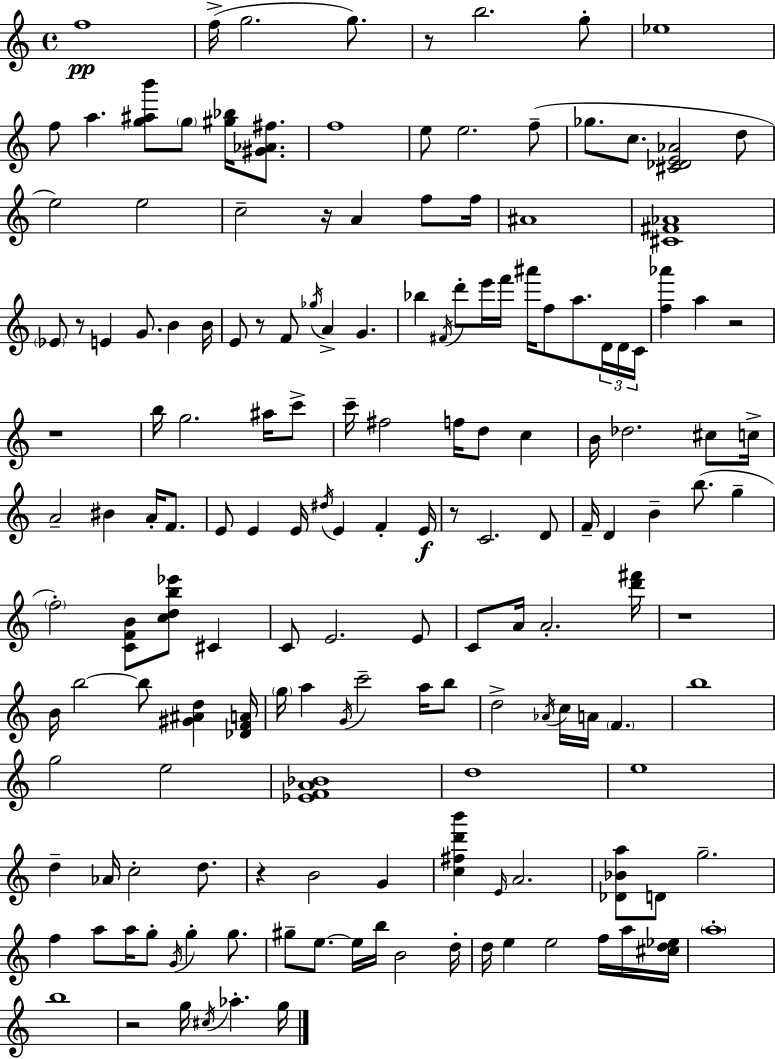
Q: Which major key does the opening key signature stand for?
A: C major